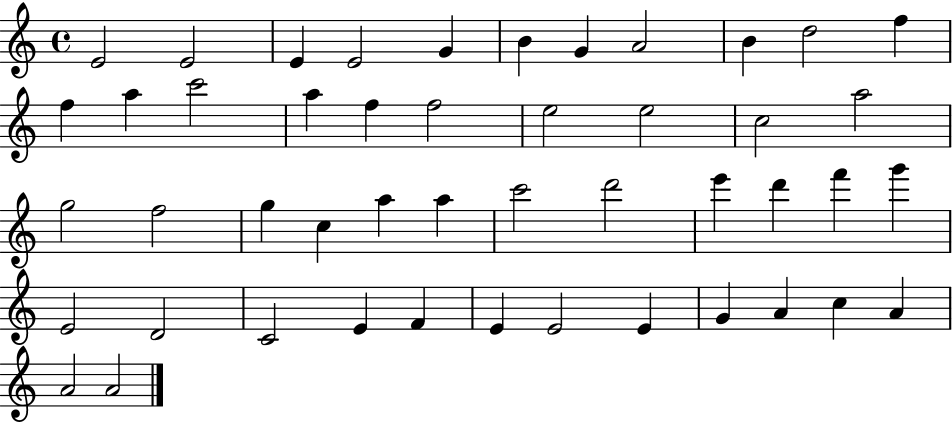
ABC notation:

X:1
T:
M:C
L:1/8
K:C
E4 E4 | E2 E4 G2 | B2 G2 A4 | B2 d4 f2 |
f2 a2 c'4 | a2 f2 f4 | e4 e4 | c4 a4 |
g4 f4 | g2 c2 a2 a2 | c'4 d'4 | e'2 d'2 f'2 g'2 |
E4 D4 | C4 E2 F2 | E2 E4 E2 | G2 A2 c2 A2 |
A4 A4 |]